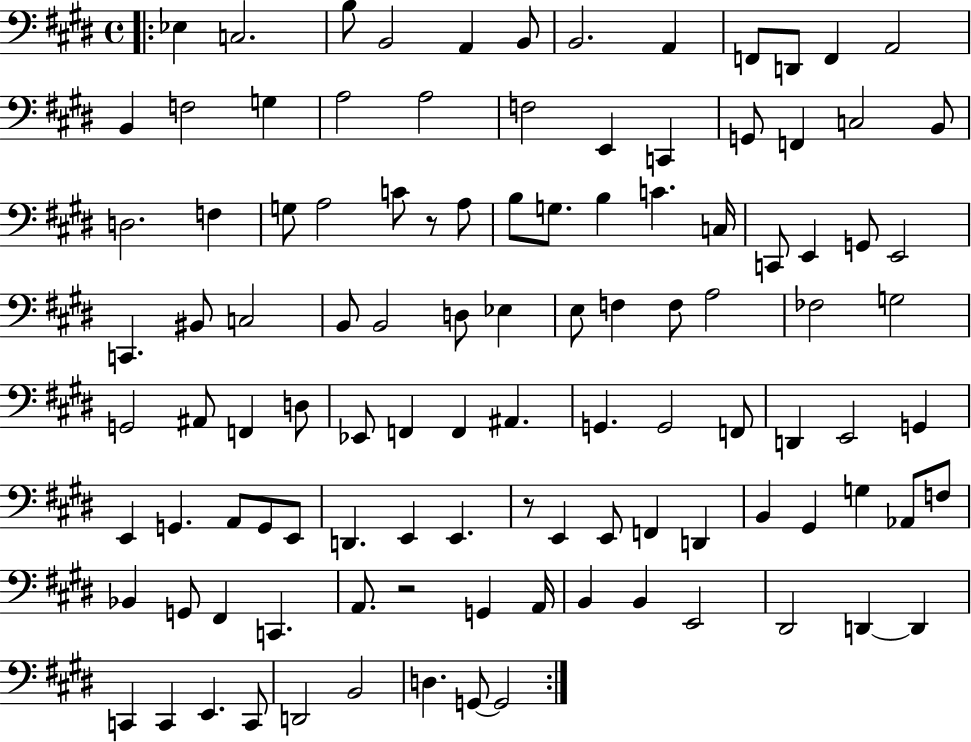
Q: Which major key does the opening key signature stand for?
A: E major